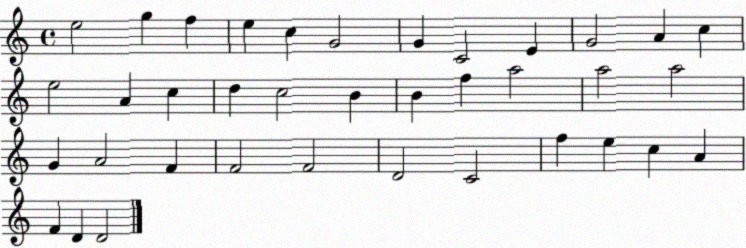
X:1
T:
M:C
L:1/8
K:C
e4 g2 f2 | e2 c2 G4 | G2 C4 E2 | G4 A2 c2 |
e4 A2 c2 | d2 c4 B2 | B2 f2 a4 | a4 a4 |
G2 A4 F2 | F4 F4 | D4 C4 | f2 e2 c2 A2 |
F2 D2 D4 |]